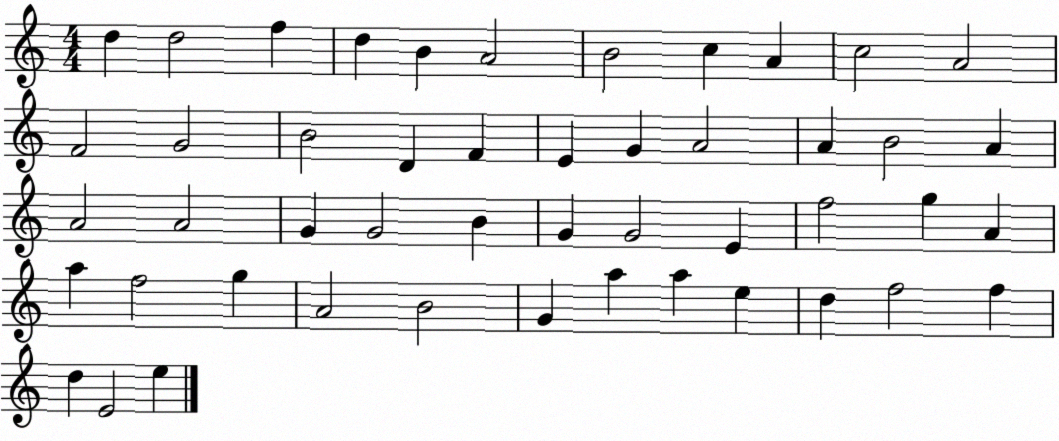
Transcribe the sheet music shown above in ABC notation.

X:1
T:
M:4/4
L:1/8
K:C
d2 d4 f2 | d2 B2 A4 | B4 c2 A2 | c4 A4 |
F4 G4 | B4 D2 F2 | E2 G2 A4 | A2 B4 A2 |
A4 A4 | G2 G4 B2 | G2 G4 E2 | f4 g2 A2 |
a2 f4 g2 | A4 B4 | G2 a2 a2 e2 | d2 f4 f2 |
d2 E4 e2 |]